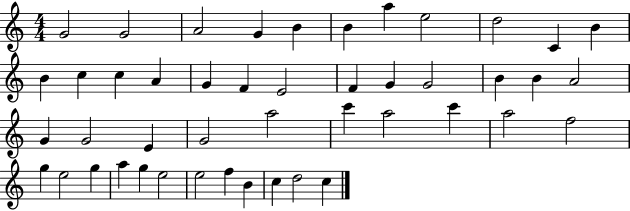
{
  \clef treble
  \numericTimeSignature
  \time 4/4
  \key c \major
  g'2 g'2 | a'2 g'4 b'4 | b'4 a''4 e''2 | d''2 c'4 b'4 | \break b'4 c''4 c''4 a'4 | g'4 f'4 e'2 | f'4 g'4 g'2 | b'4 b'4 a'2 | \break g'4 g'2 e'4 | g'2 a''2 | c'''4 a''2 c'''4 | a''2 f''2 | \break g''4 e''2 g''4 | a''4 g''4 e''2 | e''2 f''4 b'4 | c''4 d''2 c''4 | \break \bar "|."
}